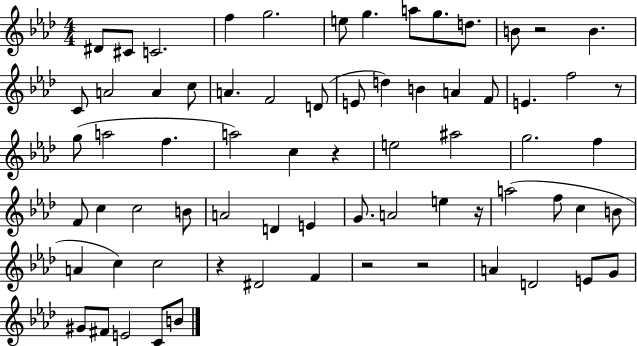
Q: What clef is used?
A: treble